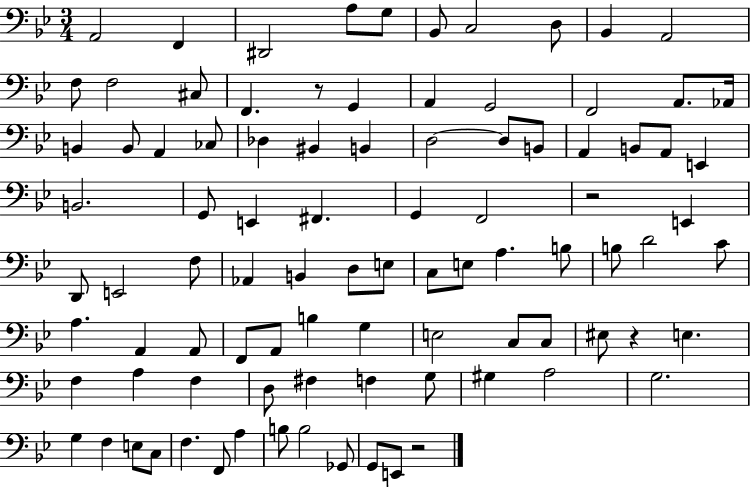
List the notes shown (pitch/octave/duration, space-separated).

A2/h F2/q D#2/h A3/e G3/e Bb2/e C3/h D3/e Bb2/q A2/h F3/e F3/h C#3/e F2/q. R/e G2/q A2/q G2/h F2/h A2/e. Ab2/s B2/q B2/e A2/q Cb3/e Db3/q B#2/q B2/q D3/h D3/e B2/e A2/q B2/e A2/e E2/q B2/h. G2/e E2/q F#2/q. G2/q F2/h R/h E2/q D2/e E2/h F3/e Ab2/q B2/q D3/e E3/e C3/e E3/e A3/q. B3/e B3/e D4/h C4/e A3/q. A2/q A2/e F2/e A2/e B3/q G3/q E3/h C3/e C3/e E#3/e R/q E3/q. F3/q A3/q F3/q D3/e F#3/q F3/q G3/e G#3/q A3/h G3/h. G3/q F3/q E3/e C3/e F3/q. F2/e A3/q B3/e B3/h Gb2/e G2/e E2/e R/h